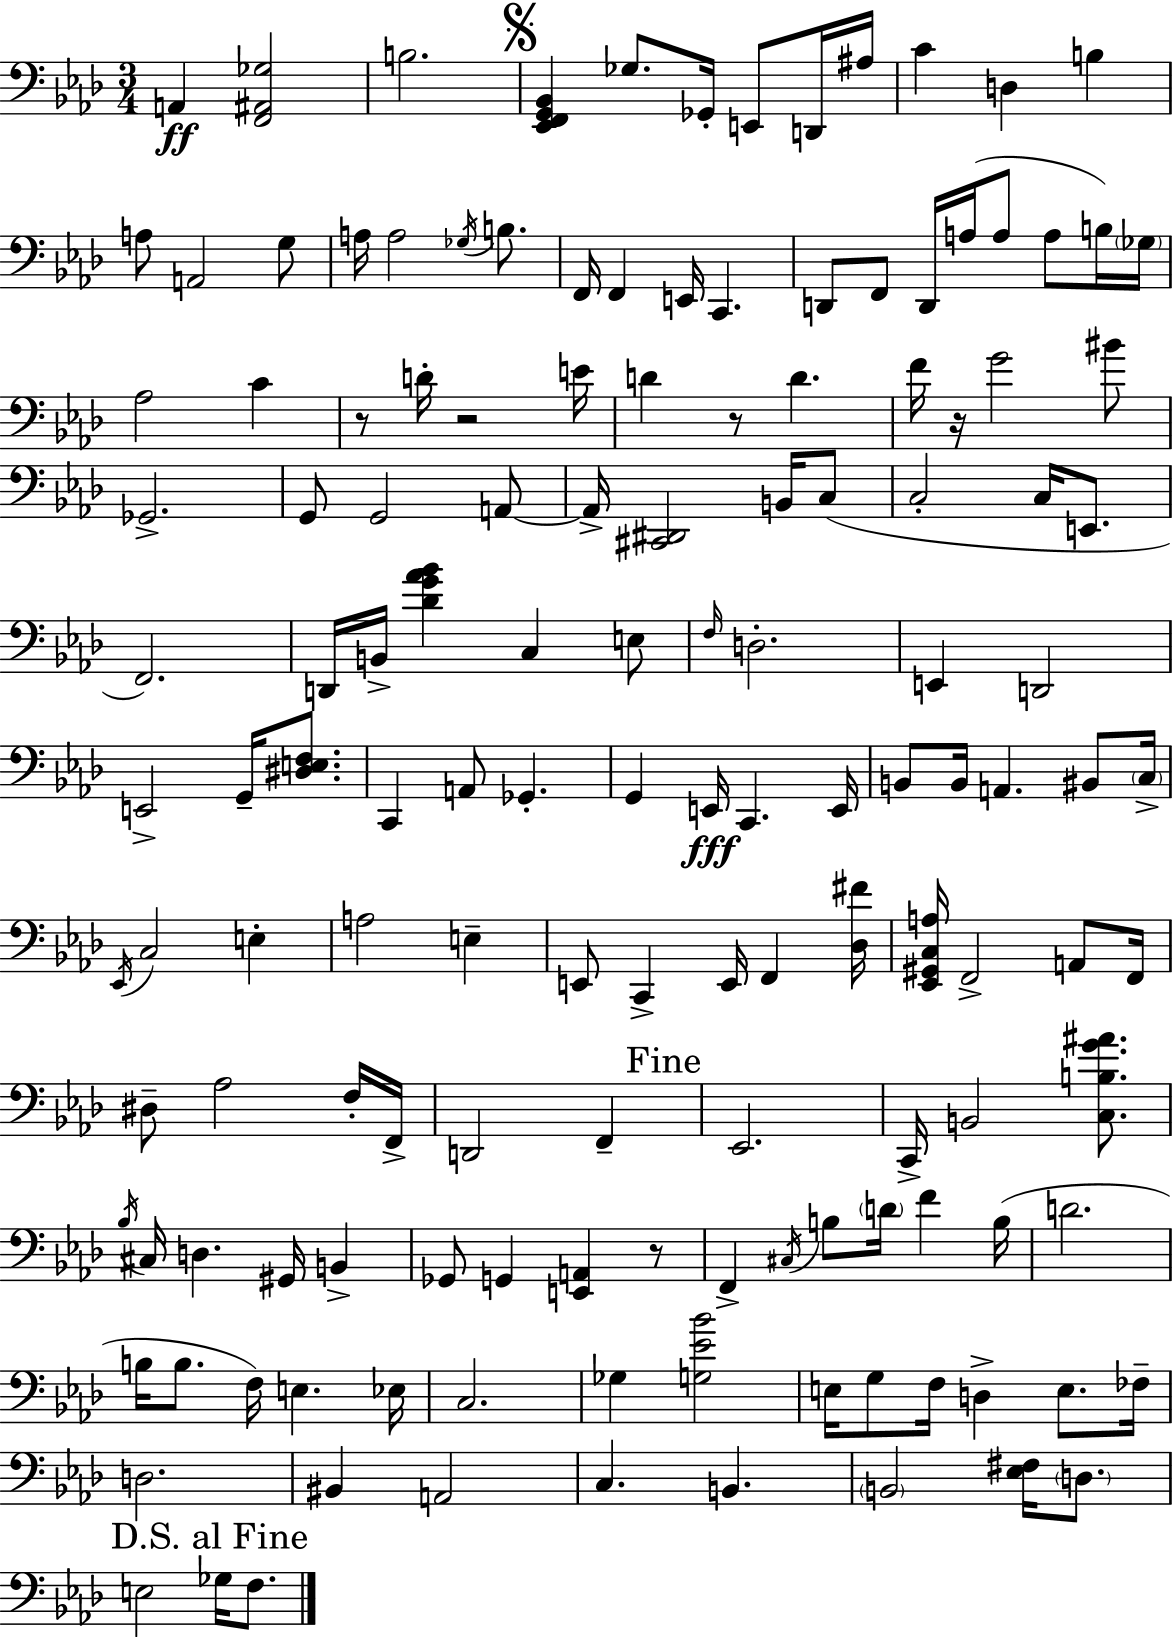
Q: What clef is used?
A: bass